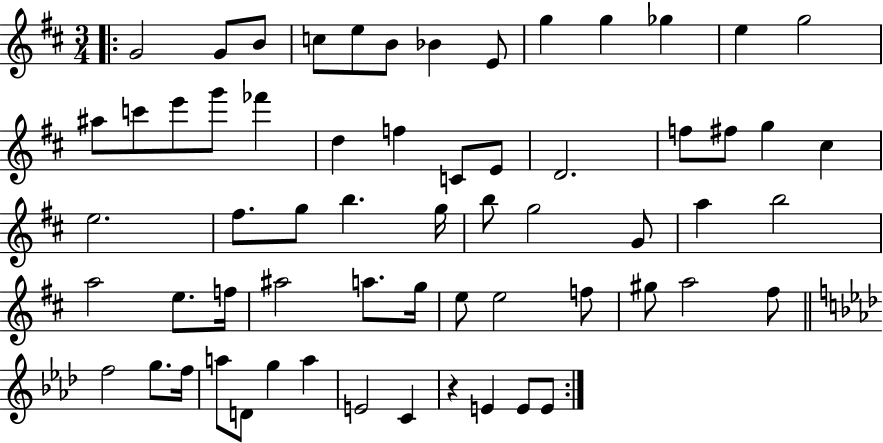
G4/h G4/e B4/e C5/e E5/e B4/e Bb4/q E4/e G5/q G5/q Gb5/q E5/q G5/h A#5/e C6/e E6/e G6/e Fb6/q D5/q F5/q C4/e E4/e D4/h. F5/e F#5/e G5/q C#5/q E5/h. F#5/e. G5/e B5/q. G5/s B5/e G5/h G4/e A5/q B5/h A5/h E5/e. F5/s A#5/h A5/e. G5/s E5/e E5/h F5/e G#5/e A5/h F#5/e F5/h G5/e. F5/s A5/e D4/e G5/q A5/q E4/h C4/q R/q E4/q E4/e E4/e